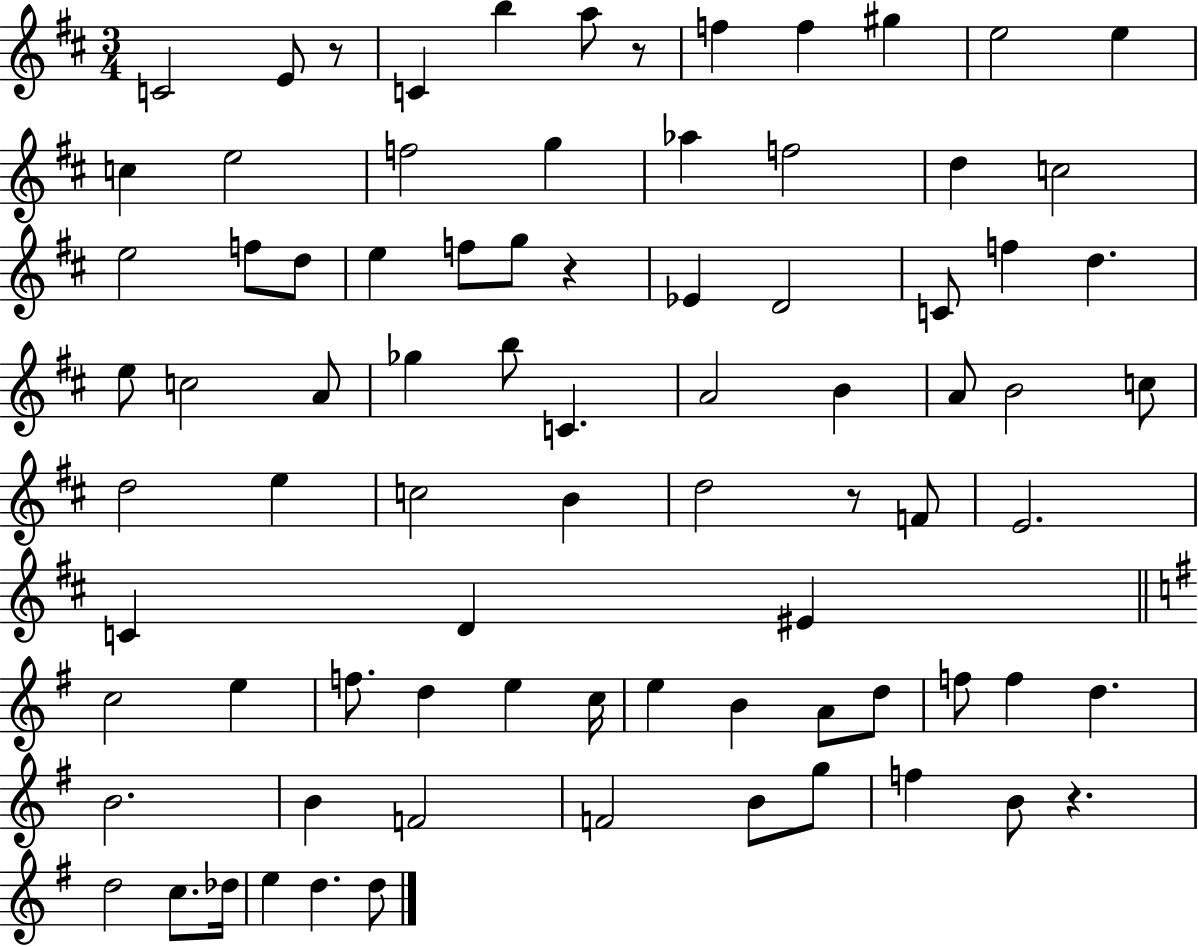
X:1
T:
M:3/4
L:1/8
K:D
=C4 E z | =C2 b2 a z | =f2 =f2 ^g2 | e4 e2 |
=c2 e4 | =f4 g2 | _a2 =f4 | d2 =c4 |
e4 =f d | e2 =f g z2 | _E2 D4 | =C =f2 d3 |
e =c4 A | _g2 b =C3 | A4 B2 | A B4 =c |
d4 e2 | =c4 B2 | d4 z =F | E6 |
=C2 D2 ^E2 ||
K:G
c4 e2 | =f3/2 d2 e2 c/2 | e2 B2 A d | =f =f2 d3 |
B6 | B2 =F4 | =F4 B g | =f2 B z3 |
d4 c3/2 _d/2 | e2 d3 d |]